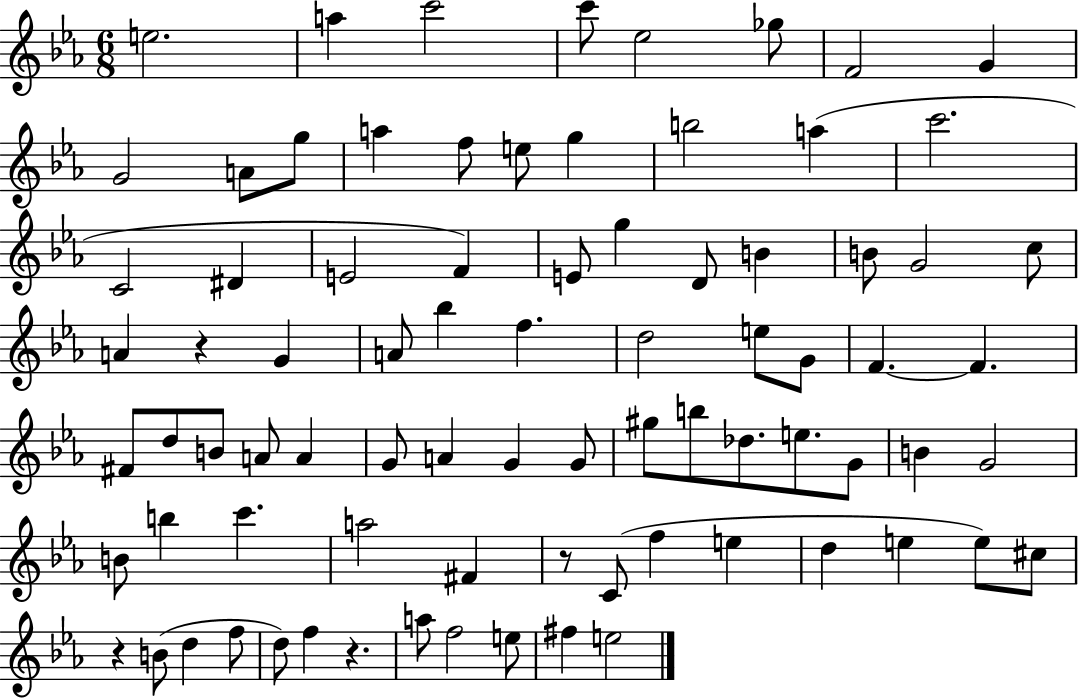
X:1
T:
M:6/8
L:1/8
K:Eb
=e6 | =a2 c'4 | c' e4 _g | F4 G2 |
G4 =A g | =a2 f =e g2 | =b4 (=a2 | c'6 |
C4 ^D2 | =E4 F2) | =E g2 D =B2 | =B G4 c |
=A2 z2 G2 | =A b2 f3 | d4 =e G | F3- F3 |
^F d =B =A =A2 | G =A2 G2 G | ^g =b _d3/2 =e3/2 =G | =B2 G4 |
=B =b2 c'3 | =a4 ^F2 | z (C f2 =e2 | d2 =e2 =e) ^c |
z2 (=B d2 f | d) f2 z3 | =a f4 =e | ^f2 =e4 |]